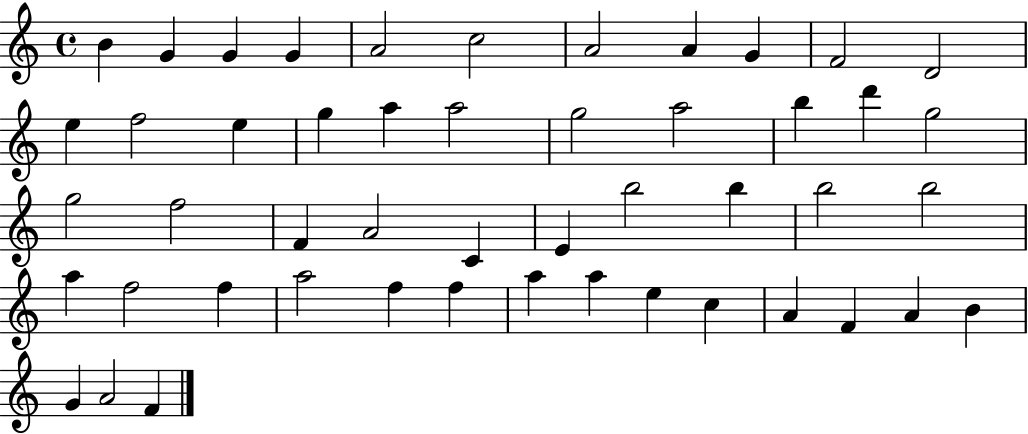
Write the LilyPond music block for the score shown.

{
  \clef treble
  \time 4/4
  \defaultTimeSignature
  \key c \major
  b'4 g'4 g'4 g'4 | a'2 c''2 | a'2 a'4 g'4 | f'2 d'2 | \break e''4 f''2 e''4 | g''4 a''4 a''2 | g''2 a''2 | b''4 d'''4 g''2 | \break g''2 f''2 | f'4 a'2 c'4 | e'4 b''2 b''4 | b''2 b''2 | \break a''4 f''2 f''4 | a''2 f''4 f''4 | a''4 a''4 e''4 c''4 | a'4 f'4 a'4 b'4 | \break g'4 a'2 f'4 | \bar "|."
}